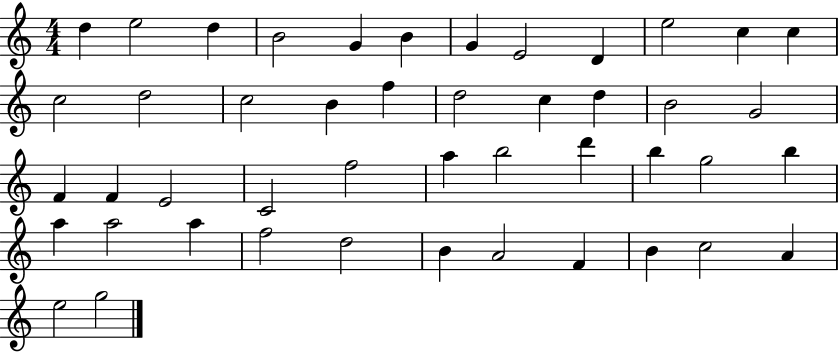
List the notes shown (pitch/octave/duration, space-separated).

D5/q E5/h D5/q B4/h G4/q B4/q G4/q E4/h D4/q E5/h C5/q C5/q C5/h D5/h C5/h B4/q F5/q D5/h C5/q D5/q B4/h G4/h F4/q F4/q E4/h C4/h F5/h A5/q B5/h D6/q B5/q G5/h B5/q A5/q A5/h A5/q F5/h D5/h B4/q A4/h F4/q B4/q C5/h A4/q E5/h G5/h